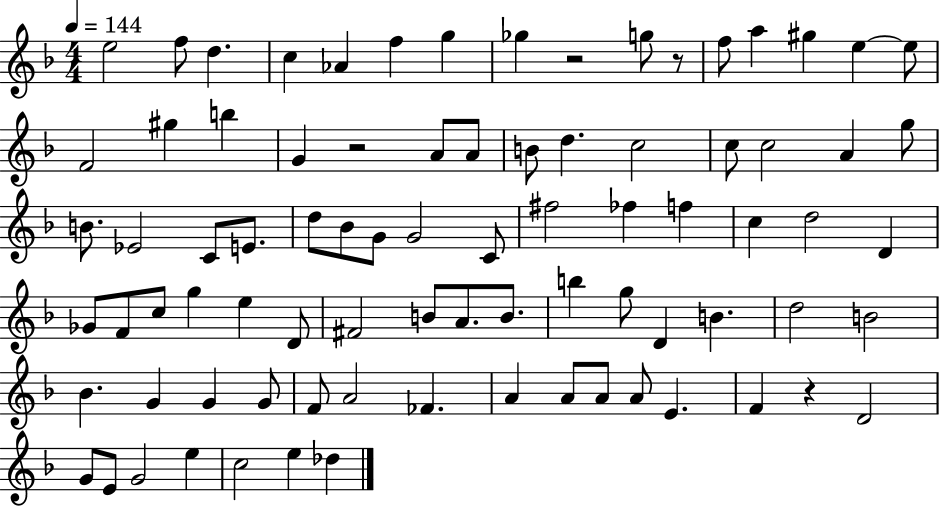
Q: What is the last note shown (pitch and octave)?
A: Db5